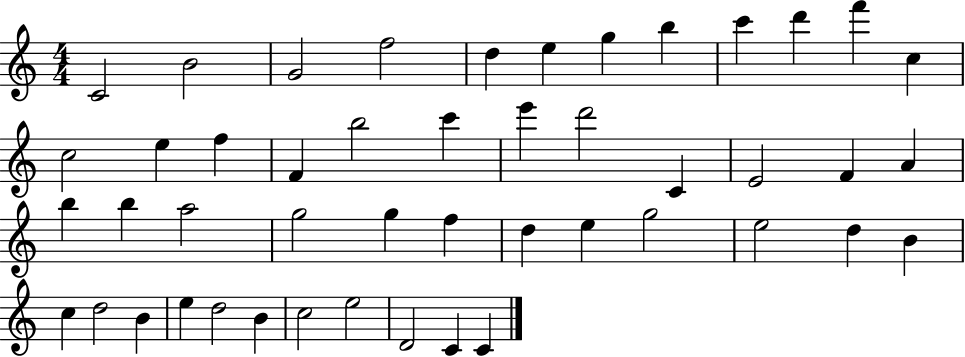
C4/h B4/h G4/h F5/h D5/q E5/q G5/q B5/q C6/q D6/q F6/q C5/q C5/h E5/q F5/q F4/q B5/h C6/q E6/q D6/h C4/q E4/h F4/q A4/q B5/q B5/q A5/h G5/h G5/q F5/q D5/q E5/q G5/h E5/h D5/q B4/q C5/q D5/h B4/q E5/q D5/h B4/q C5/h E5/h D4/h C4/q C4/q